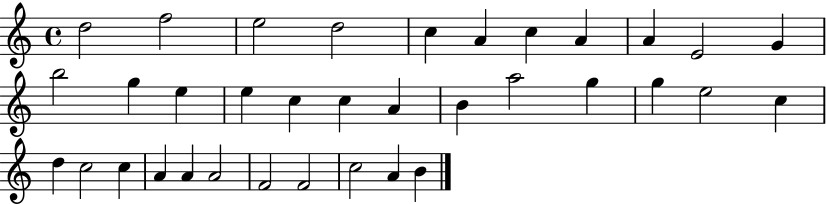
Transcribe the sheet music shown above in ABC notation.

X:1
T:
M:C
L:1/8
K:C
d4 f4 | e4 d4 | c2 A2 c2 A2 | A2 E4 G2 |
b4 g2 e2 | e2 c2 c2 A2 | B2 a4 g2 | g2 e4 c2 |
d2 c4 c2 | A2 A2 A4 | F4 F4 | c4 A2 B2 |]